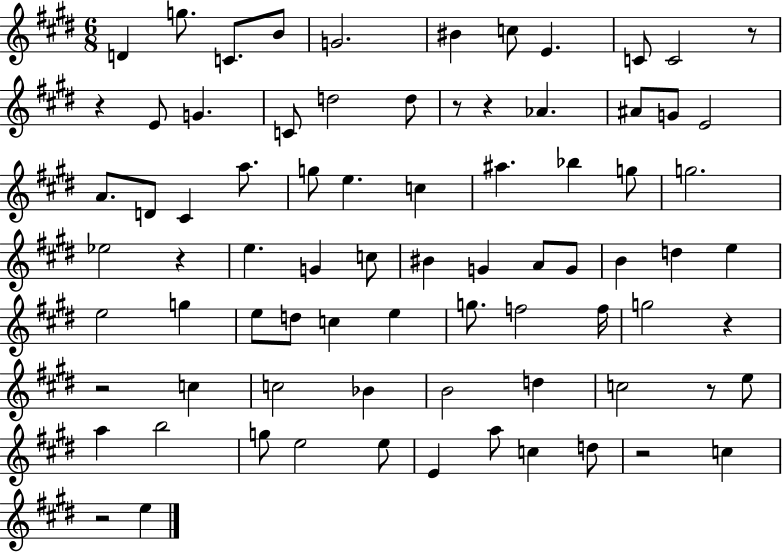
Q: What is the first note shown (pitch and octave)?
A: D4